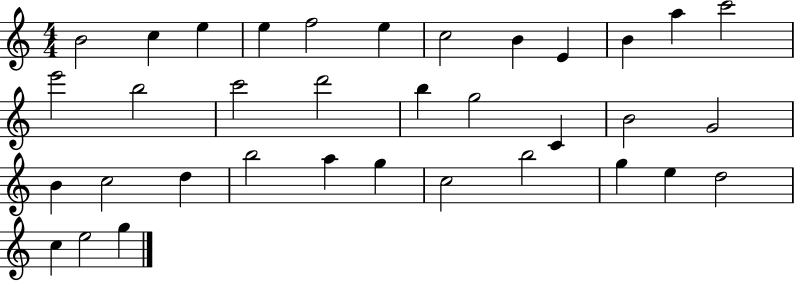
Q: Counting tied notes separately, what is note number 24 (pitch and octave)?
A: D5